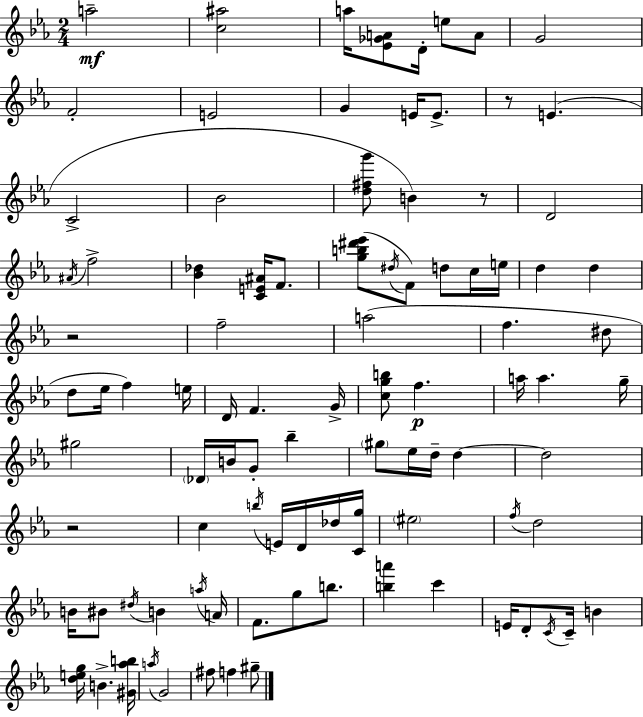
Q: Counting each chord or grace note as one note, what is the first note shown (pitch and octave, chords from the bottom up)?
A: A5